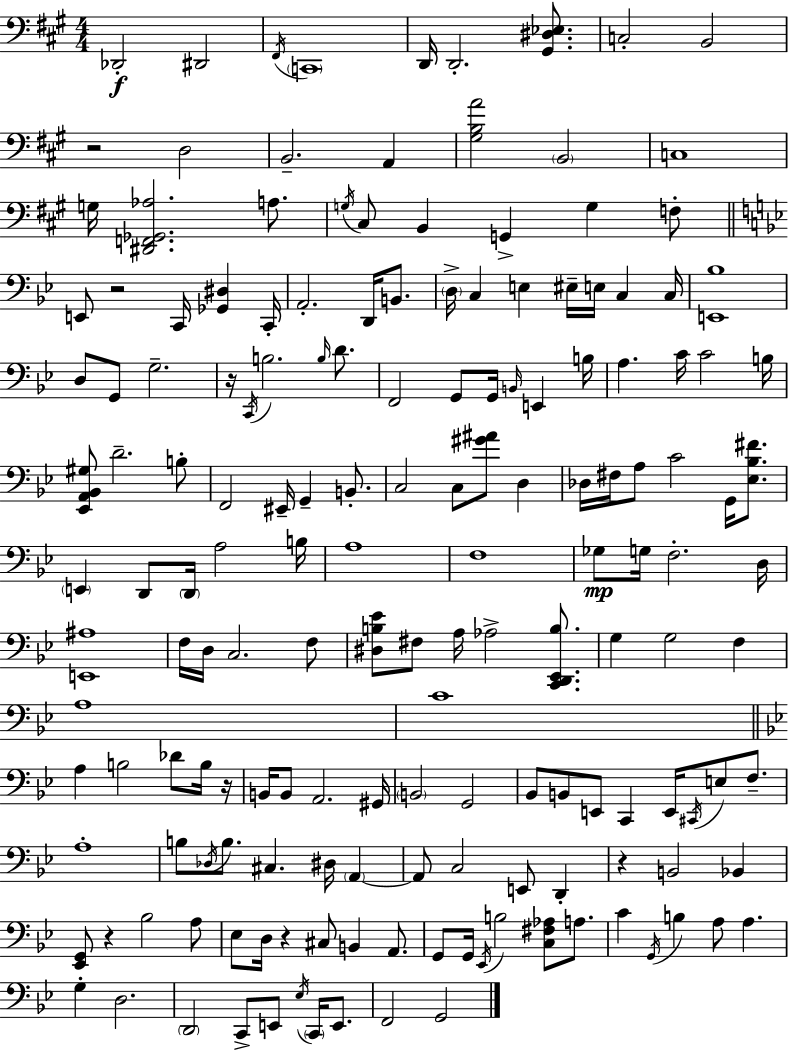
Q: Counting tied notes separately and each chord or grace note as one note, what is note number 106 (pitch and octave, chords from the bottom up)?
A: A2